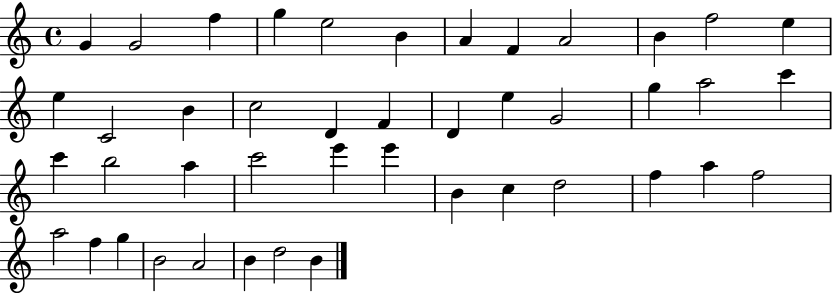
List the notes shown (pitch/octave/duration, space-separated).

G4/q G4/h F5/q G5/q E5/h B4/q A4/q F4/q A4/h B4/q F5/h E5/q E5/q C4/h B4/q C5/h D4/q F4/q D4/q E5/q G4/h G5/q A5/h C6/q C6/q B5/h A5/q C6/h E6/q E6/q B4/q C5/q D5/h F5/q A5/q F5/h A5/h F5/q G5/q B4/h A4/h B4/q D5/h B4/q